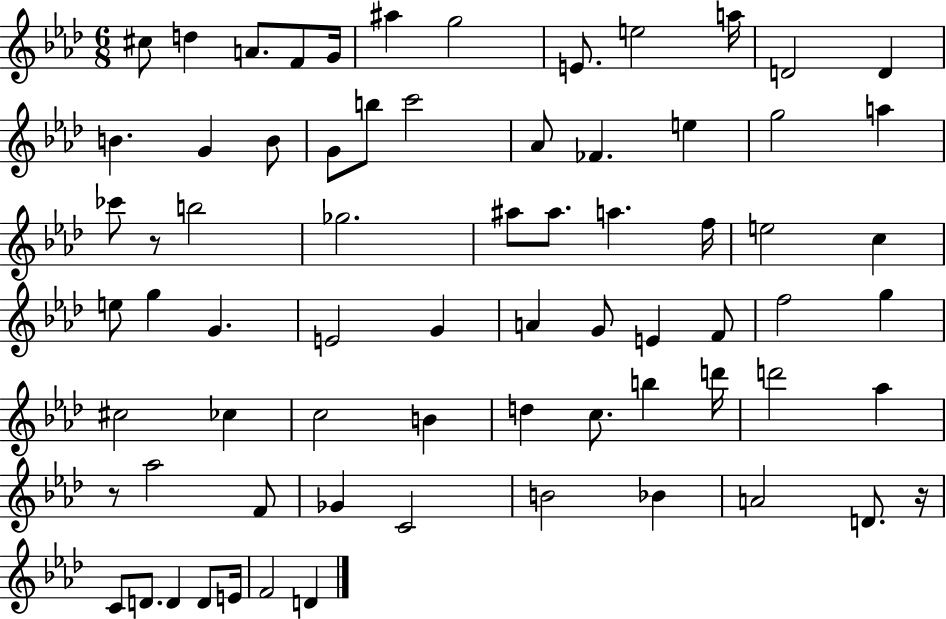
{
  \clef treble
  \numericTimeSignature
  \time 6/8
  \key aes \major
  cis''8 d''4 a'8. f'8 g'16 | ais''4 g''2 | e'8. e''2 a''16 | d'2 d'4 | \break b'4. g'4 b'8 | g'8 b''8 c'''2 | aes'8 fes'4. e''4 | g''2 a''4 | \break ces'''8 r8 b''2 | ges''2. | ais''8 ais''8. a''4. f''16 | e''2 c''4 | \break e''8 g''4 g'4. | e'2 g'4 | a'4 g'8 e'4 f'8 | f''2 g''4 | \break cis''2 ces''4 | c''2 b'4 | d''4 c''8. b''4 d'''16 | d'''2 aes''4 | \break r8 aes''2 f'8 | ges'4 c'2 | b'2 bes'4 | a'2 d'8. r16 | \break c'8 d'8. d'4 d'8 e'16 | f'2 d'4 | \bar "|."
}